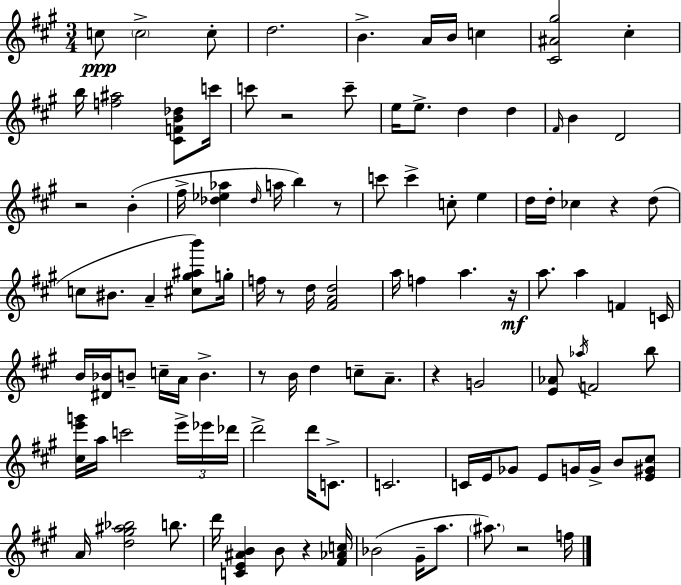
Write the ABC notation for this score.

X:1
T:
M:3/4
L:1/8
K:A
!ppp!=c !accent!=c4 .=c | d6 | !accent!B3 A/2 B/2 =c2 | [C^Ag]4 .c2 |
b/2 [=f^a]4 [C=FB_d] =c'/2 | =c' z4 !tenuto!=c' | e/2 !accent!e3/2 d2 d2 | {F/2} B2 D4 |
z4 (.B2 | !accent!f/2 [_d_e_a]2 {_d/2} =a/2 b2) z | =c' !accent!=c'2 .=c e2 | d/2 .d/2 _c2 z2 (d |
=c ^B3/2 !tenuto!A2 [^cg^a=b']) .=g/2 | =f/2 z d/2 [^FAd]4 | a/2 =f2 a3 !mf!z/2 | a3/2 a2 =F2 =C/2 |
B/2 [^D_B]/2 !tenuto!=B !tenuto!=c/2 A/2 !accent!=B3 | z B/2 d2 !tenuto!=c !tenuto!A3/2 | z2 =G4 | [E_A] {/_a/2} =F4 b |
[ce'=g']/2 a/2 =c'4 (3!accent!e'/2 _e'/2 _d'/2 | !accent!d'4 d'/2 !accent!=C3/2 | =C6 | =C/2 E/2 _G E =G/2 !accent!=G/2 B [E^G^c] |
A/2 [dg^a_b]4 =b3/2 | d'/2 [=CE^AB]2 B z2 [F_A=c]/2 | (_B4 !tenuto!G/2 a3/2 | ^a3/2) z4 =f/2 |]